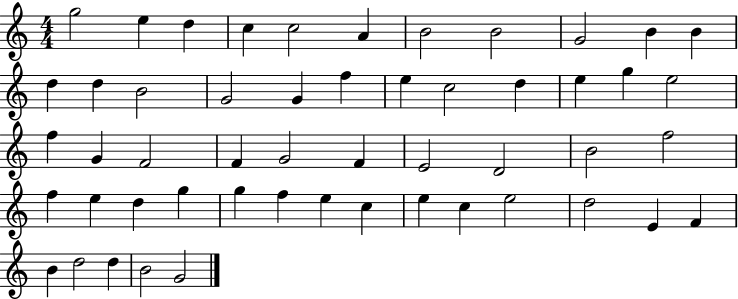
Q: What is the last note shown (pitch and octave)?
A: G4